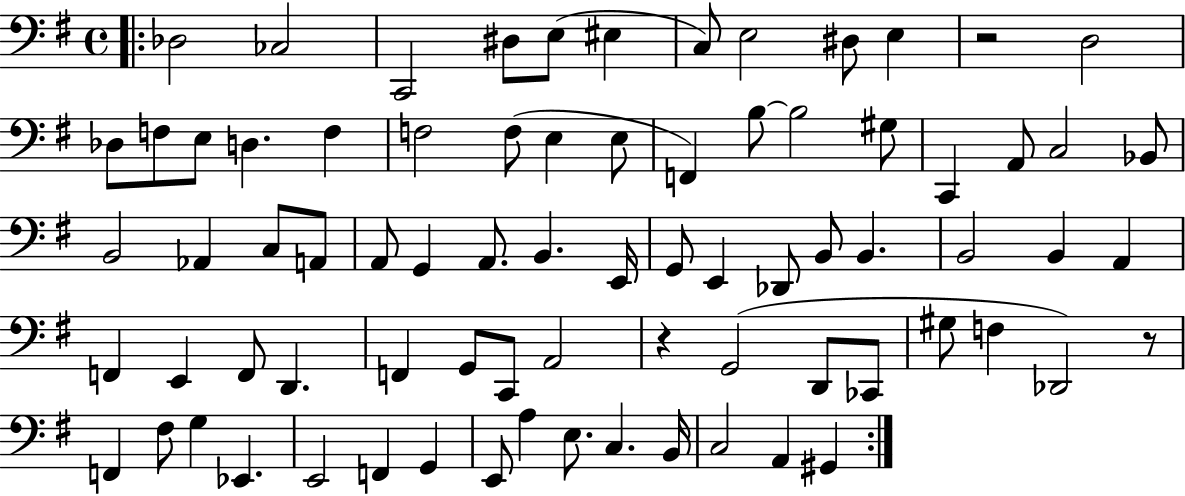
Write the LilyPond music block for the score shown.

{
  \clef bass
  \time 4/4
  \defaultTimeSignature
  \key g \major
  \repeat volta 2 { \bar ".|:" des2 ces2 | c,2 dis8 e8( eis4 | c8) e2 dis8 e4 | r2 d2 | \break des8 f8 e8 d4. f4 | f2 f8( e4 e8 | f,4) b8~ b2 gis8 | c,4 a,8 c2 bes,8 | \break b,2 aes,4 c8 a,8 | a,8 g,4 a,8. b,4. e,16 | g,8 e,4 des,8 b,8 b,4. | b,2 b,4 a,4 | \break f,4 e,4 f,8 d,4. | f,4 g,8 c,8 a,2 | r4 g,2( d,8 ces,8 | gis8 f4 des,2) r8 | \break f,4 fis8 g4 ees,4. | e,2 f,4 g,4 | e,8 a4 e8. c4. b,16 | c2 a,4 gis,4 | \break }
}